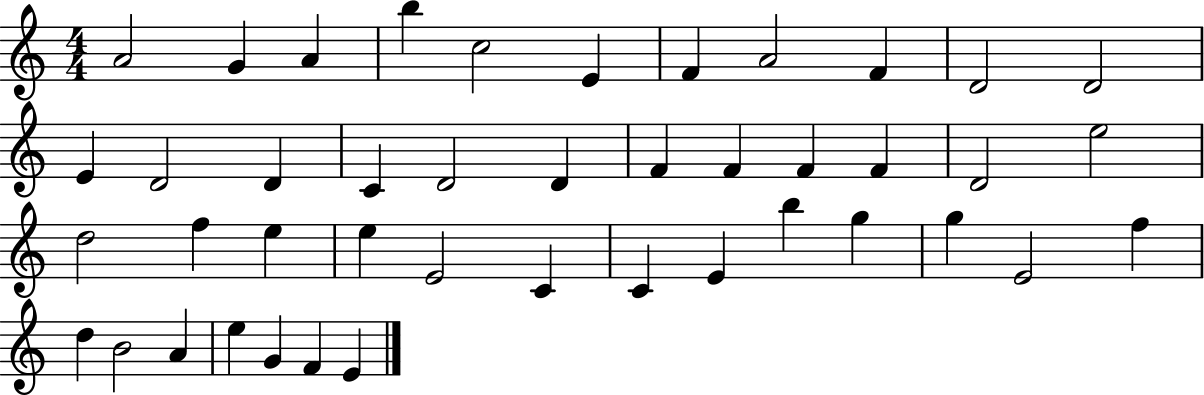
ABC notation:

X:1
T:
M:4/4
L:1/8
K:C
A4 G2 A2 | b2 c4 E2 | F2 A4 F2 | D4 D4 |
E2 D4 D2 | C2 D4 D2 | F2 F2 F2 F2 | D4 e4 |
d4 f2 e2 | e2 E4 C2 | C2 E2 b2 g2 | g2 E4 f2 |
d2 B4 A2 | e2 G2 F2 E2 |]